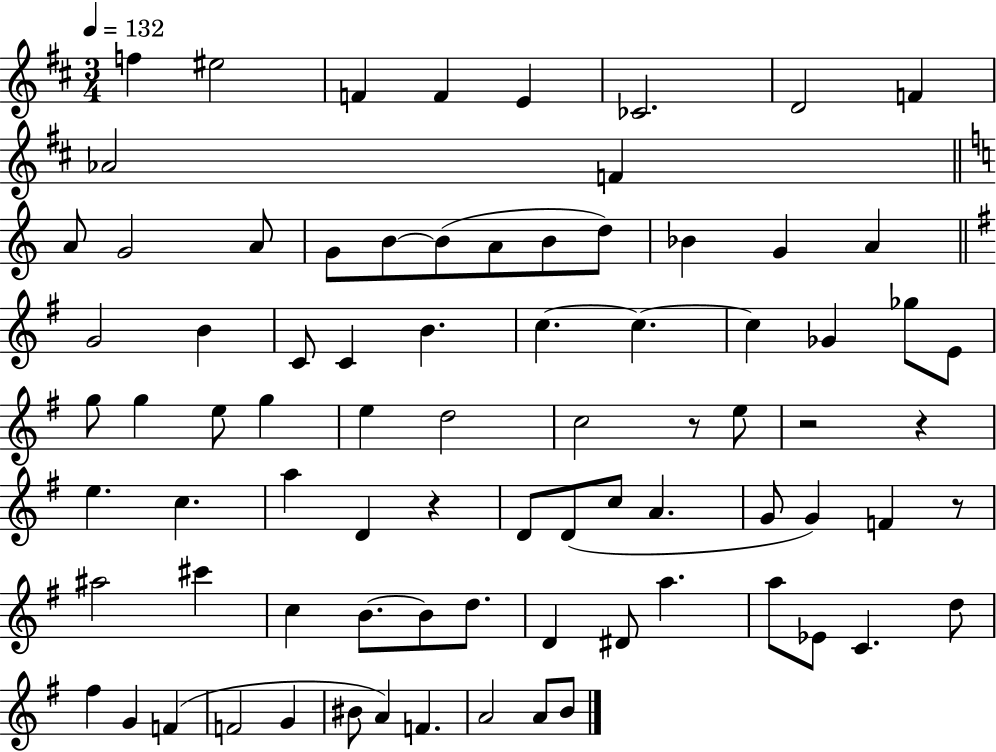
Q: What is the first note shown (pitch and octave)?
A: F5